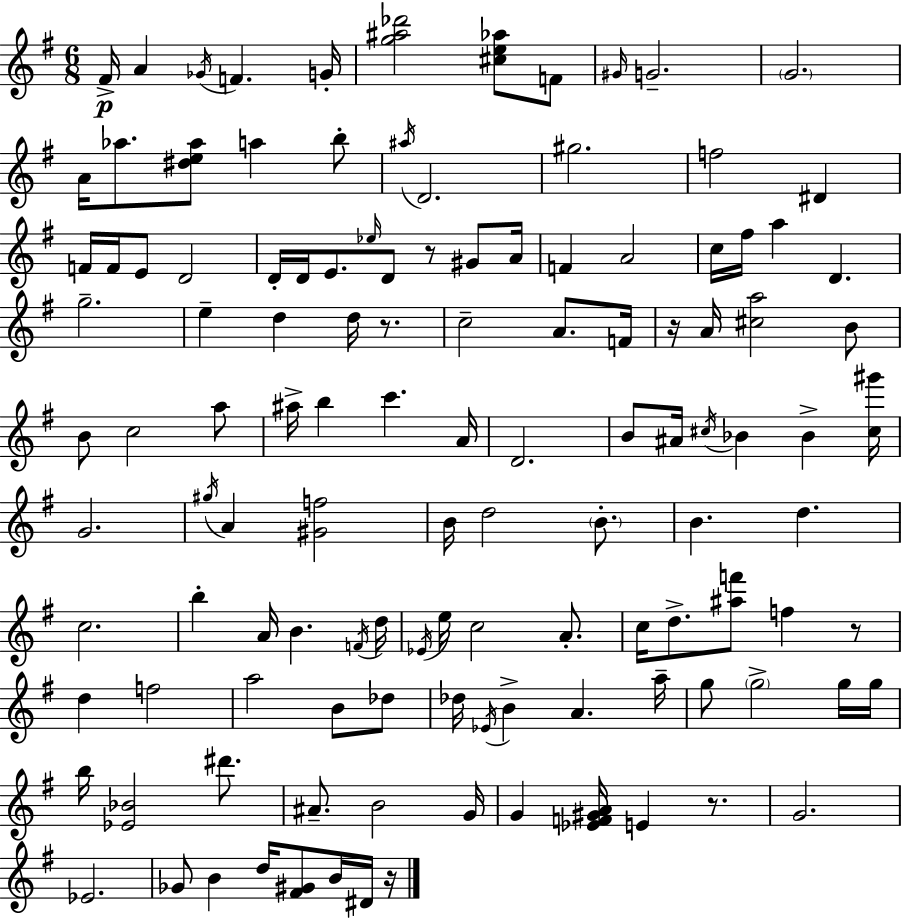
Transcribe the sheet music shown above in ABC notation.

X:1
T:
M:6/8
L:1/8
K:G
!p!!accent!F/2 A2 {/_G/2} =F3 .=G/2 | [g^a_d']4 [^ce_a] =F | {^G/2} !tenuto!=G6 | G6 |
A/2 _a3/2 [^de_a] =a2 .b | {/^a/2} D6 | ^g6 | =f4 ^D2 |
=F/2 =F/2 E D4 | .D/2 D/2 E3/2 {_e/2} D z ^G A/2 | =F2 A4 | c/2 f/2 a2 D3 |
!tenuto!g6 | !tenuto!e2 d2 d/2 z3/2 | !tenuto!c4 A3/2 =F/2 | z/2 A/2 [^ca]4 B |
B c4 a | !accent!^a/2 b2 c'3 =A/2 | D6 | B ^A/2 {/^c/2} _B2 !accent!_B2 [^c^g']/2 |
G6 | {/^g/2} A2 [^G=f]4 | B/2 d4 .B3/2 | B3 d3 |
c6 | .b2 A/2 B3 {/=F/2} d/2 | {/_E/2} =e/2 c4 .A3/2 | c/2 !accent!d3/2 [^a=f'] =f2 z |
d2 =f4 | a4 B _d | _d/2 {/_E/2} !accent!B2 A3 !tenuto!a/2 | g !accent!g4 g/2 g/2 |
b/2 [_E_B]4 ^d'3/2 | !tenuto!^A3/2 B4 G/2 | G2 [_E=F^GA]/2 =E2 z3/2 | G6 |
_E6 | _G B2 d/2 [F^G] B/2 ^D/2 z/2 |]